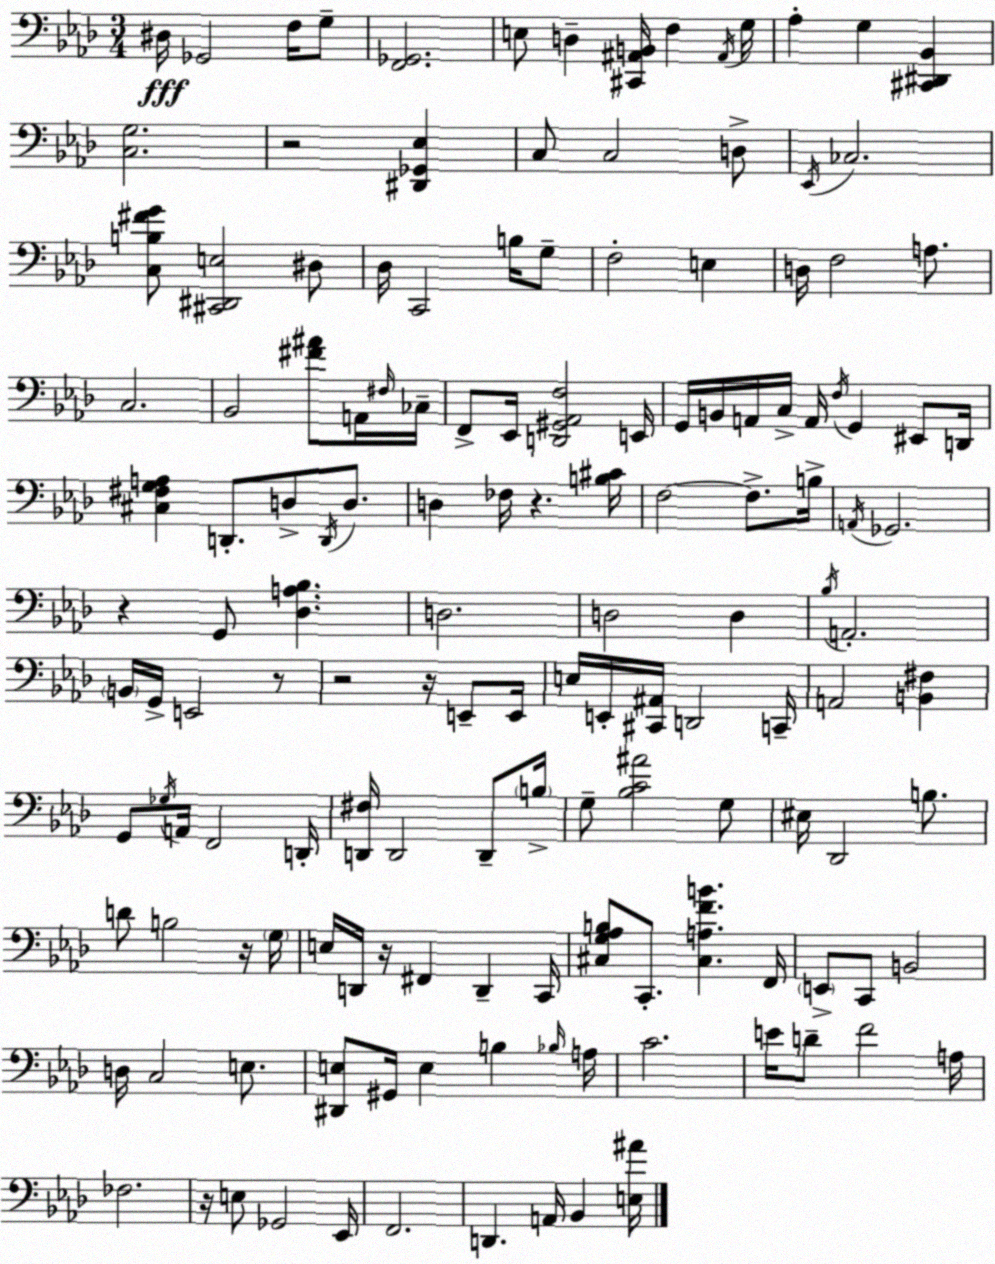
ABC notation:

X:1
T:
M:3/4
L:1/8
K:Fm clef=bass
!fff!^D,/2 _G,,4 F,/2 !tenuto!=G, | [F,,_G,,]6 | =E, !tenuto!=D,2 [^C,,^A,,=B,,]/2 F,2 {/^A,,/2} G,/2 | .A,2 G,2 [^C,,^D,,B,,]2 |
[C,G,]6 | z4 [^D,,_G,,E,]2 | C, C,4 !accent!=D, | {/E,,/2} _C,6 |
[C,=B,^FG] [^C,,^D,,=E,]4 ^D, | D,/2 C,,4 =B,/2 !tenuto!G, | .F,4 =E,2 | =D,/2 F,4 =A,3/2 |
C,6 | B,,4 [^F^A] =A,,/2 {^F,/2} !tenuto!_C,/2 | !accent!F,, E,,/2 [=D,,^G,,A,,F,]4 =E,,/2 | G,,/2 =B,,/2 =A,,/2 !accent!C,/2 =A,,/2 {/F,/2} G,,2 ^E,, =D,,/2 |
[^C,^F,G,=A,]2 .=D,,3/2 !accent!=D, {/=D,,/2} =D,3/2 | =D,2 _F,/2 z3 [=B,^C]/2 | F,4- !accent!F,3/2 !accent!=B,/2 | {/=A,,/2} _G,,6 |
z2 G,, [D,=A,B,]3 | =D,6 | =D,4 =D,2 | {/B,/2} .=A,,6 |
=B,,/2 !accent!G,,/2 =E,,4 z | z4 z/2 !tenuto!=E,, =E,,/2 | =E,/2 .=E,,/2 [^C,,^A,,]/2 =D,,4 !tenuto!=C,,/2 | =A,,4 [=B,,^F,]2 |
G,, {/_G,/2} =A,,/2 F,,4 .=D,,/2 | [=D,,^F,]/2 =D,,4 !tenuto!=D,, !accent!=B,/2 | !tenuto!G, [B,C^A]4 G, | ^E,/2 D,,4 =B,3/2 |
=D =B,4 z/2 G,/2 | =E,/2 =D,,/2 z/2 ^F,,2 !tenuto!=D,,2 C,,/2 | [^C,G,A,=B,] .=C,,3/2 [^C,=A,F=B]3 F,,/2 | !accent!=E,, C,, =B,,4 |
=D,/2 C,4 =E,3/2 | [^D,,=E,] ^G,,/2 =E,2 =B,2 {_B,/2} =A,/2 | C6 | =E/2 !tenuto!=D F4 =A,/2 |
_F,6 | z/2 =E, _G,,4 _E,,/2 | F,,6 | =D,,3 =A,,/2 B,,2 [=E,^A]/2 |]